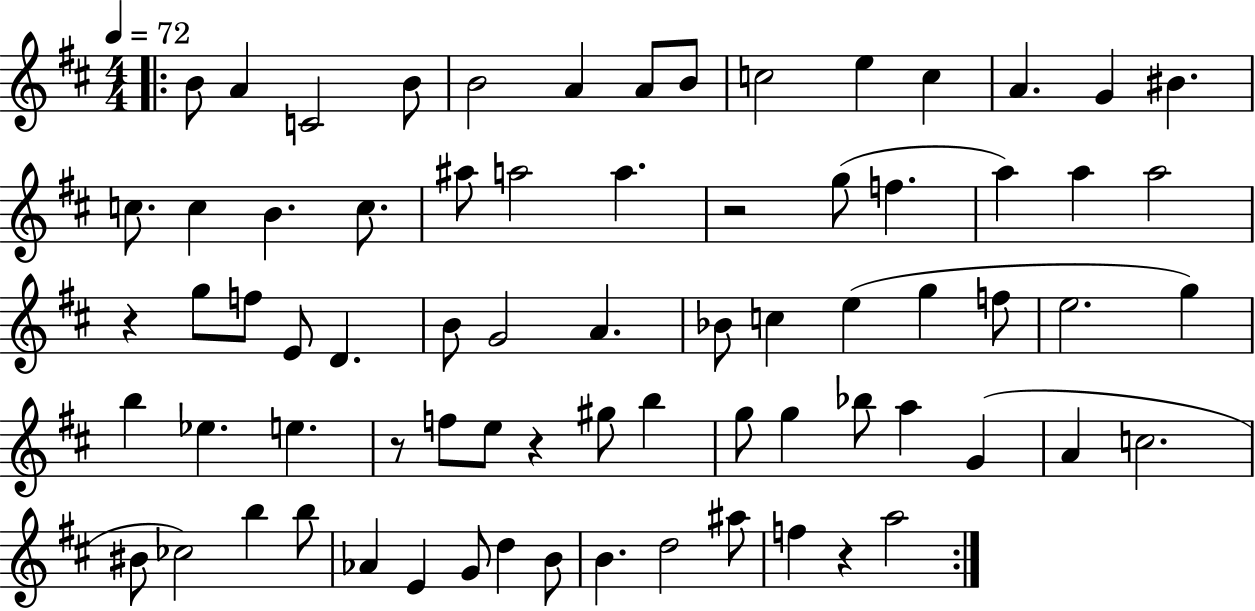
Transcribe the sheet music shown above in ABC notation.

X:1
T:
M:4/4
L:1/8
Q:1/4=72
K:D
|: B A2 =C4 B | B4 A2 A B | =c4 e2 =c2 | A3 G2 ^B3 |
=c3/2 =c2 B3 =c3/2 | ^a =a4 =a3 | z4 (g =f3 | a2) a2 a4 |
z2 g =f E D3 | B G4 A3 | _B =c2 (e2 g2 =f | e6 g2) |
b2 _e3 =e3 | z =f e z2 ^g b2 | g g2 _b a2 (G2 | A2 =c6 |
^B _c4) =b2 =b | _A2 E2 G d2 B | B3 d4 ^a | =f2 z2 a4 :|